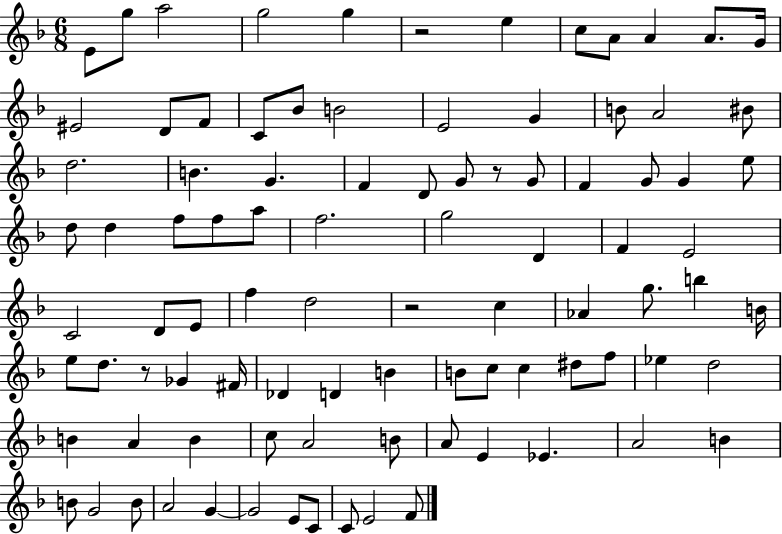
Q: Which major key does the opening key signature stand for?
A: F major